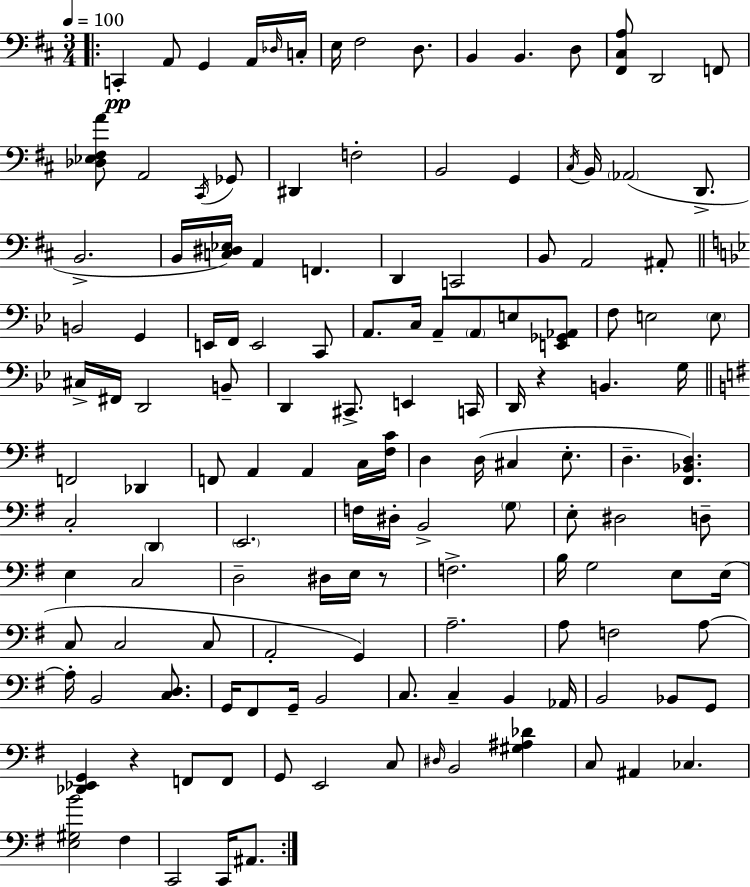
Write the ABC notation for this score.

X:1
T:
M:3/4
L:1/8
Q:1/4=100
K:D clef=bass
|: !pp!.=C,,2 A,, G,,2 A,,/2 {_D,/2} .=C,/2 | E,/2 F,4 D,3/2 | B,,2 B,,3 D, | [F,,C,A,] D,,4 =F,, |
[_D,_E,F,A] A,,4 {/C,,/2} _G,, | ^D,,2 .=F,4 | B,,4 G,,2 | {/C,/2} B,,/2 (_A,,4 !accent!D,,3/2 |
!accent!B,,6 | B,,/2 [=C,^D,_E,]/2) A,,2 =F,,3 | D,,2 =C,,4 | B,, A,,4 .^A,, ||
K:Bb clef=bass
=B,,4 G,,2 | =E,,/2 F,,/2 =E,,4 C,, | A,,3/2 C,/2 !tenuto!A,, A,, =E, [=E,,_G,,_A,,] | F, =E,4 =E, |
!accent!^C,/2 ^F,,/2 D,,4 !tenuto!=B,, | D,,2 !accent!^C,,3/2 =E,,2 =C,,/2 | D,,/2 z2 =B,,3 G,/2 ||
K:G clef=bass
=F,,4 _D,,2 | =F,, A,,2 A,,2 C,/2 [^F,C]/2 | D,2 (D,/2 ^C,2 .E,3/2 | !tenuto!D,3 [F,,_B,,D,]3) |
.C,4 D,,2 | E,,6 | =F,/2 .^D,/2 !accent!B,,4 G, | .E, ^D,4 !tenuto!=D, |
E,2 C,4 | !tenuto!D,4 ^D,/2 E,/2 z | !accent!=F,6 | B,/2 G,4 E, (E,/2 |
C, C,4 C, | .A,,4 G,,2) | !tenuto!A,6 | A, =F,4 A,- |
.A,/2 B,,4 [C,D,]3/2 | G,,/2 F,, !tenuto!G,,/2 B,,4 | C,3/2 !tenuto!C,2 B,,2 _A,,/2 | B,,4 _B,, G,, |
[_D,,_E,,G,,]2 z2 =F,, =F,, | G,, E,,4 C, | {^D,/2} B,,4 [^G,^A,_D]2 | C, ^A,,2 _C,3 |
[E,^G,B]4 F,2 | C,,4 C,,/2 ^A,,3/2 :|